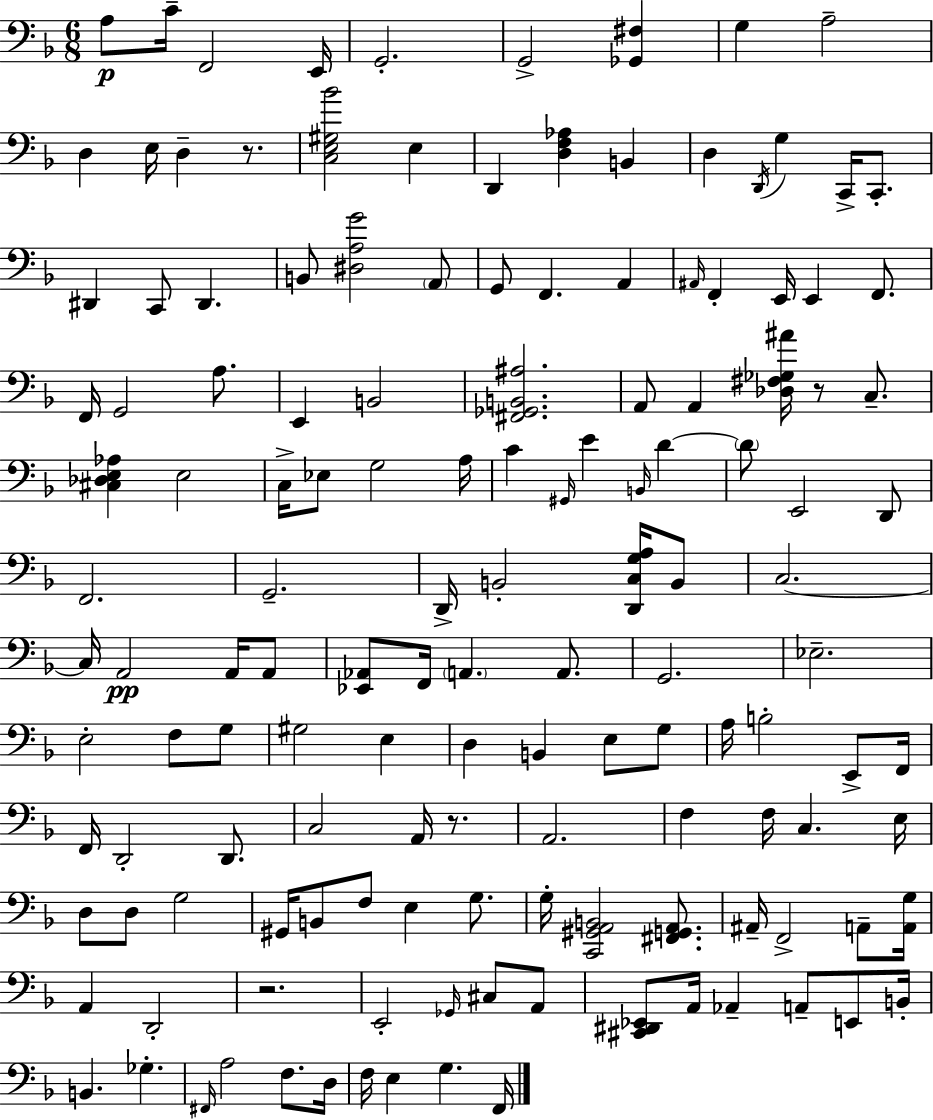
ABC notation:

X:1
T:
M:6/8
L:1/8
K:F clef=bass
!p!A, !tenuto!C/2 F,,4 E,,/2 | .G,,6 | !accent!G,,4 [_G,,^F,]2 | G,2 !tenuto!A,4 |
D,2 E,/2 !tenuto!D,2 z3/2 | [C,E,^G,B]4 E,2 | D,,2 [D,F,_A,]2 =B,,2 | D,2 {/D,,/2} G,2 !accent!C,,/2 .C,,3/2 |
^D,,2 C,, ^D,,3 | =B,, [^D,A,G]4 A,, | G,, F,,3 A,,2 | {^A,,/2} .F,,2 E,,/2 E,,2 F,,3/2 |
F,,/2 G,,4 A,3/2 | E,,2 =B,,4 | [^F,,_G,,=B,,^A,]6 | A,, A,,2 [_D,^F,_G,^A]/2 z !tenuto!C,3/2 |
[^C,_D,E,_A,]2 E,4 | !accent!C,/2 _E, G,4 A,/2 | C2 {^G,,/2} E2 {=B,,/2} D2- | D E,,4 D,, |
F,,6 | !tenuto!G,,6 | !accent!D,,/2 .=B,,4 [D,,C,G,A,]/2 =B,, | C,6- |
C,/2 !pp!A,,4 A,,/2 A,, | [_E,,_A,,] F,,/2 =A,,3 =A,,3/2 | G,,6 | !tenuto!_E,6 |
.E,4 F, G, | ^G,4 E,2 | D,2 =B,,2 E, G, | A,/2 .=B,4 !accent!E,, F,,/2 |
F,,/2 .D,,4 D,,3/2 | C,4 A,,/2 z3/2 | A,,6 | F,2 F,/2 C,3 E,/2 |
D, D, G,4 | ^G,,/2 =B,, F, E,2 =G,3/2 | .G,/2 [C,,^G,,A,,=B,,]4 [^F,,=G,,A,,]3/2 | !tenuto!^A,,/2 !accent!F,,4 !tenuto!=A,, [=A,,G,]/2 |
A,,2 .D,,4 | z6 | .E,,4 {_G,,/2} ^C, A,, | [^C,,^D,,_E,,] A,,/2 !tenuto!_A,,2 !tenuto!=A,, =E,, .=B,,/2 |
=B,,3 ._G,3 | {^F,,/2} A,4 =F,3/2 D,/2 | F,/2 E,2 G,3 F,,/2 |]